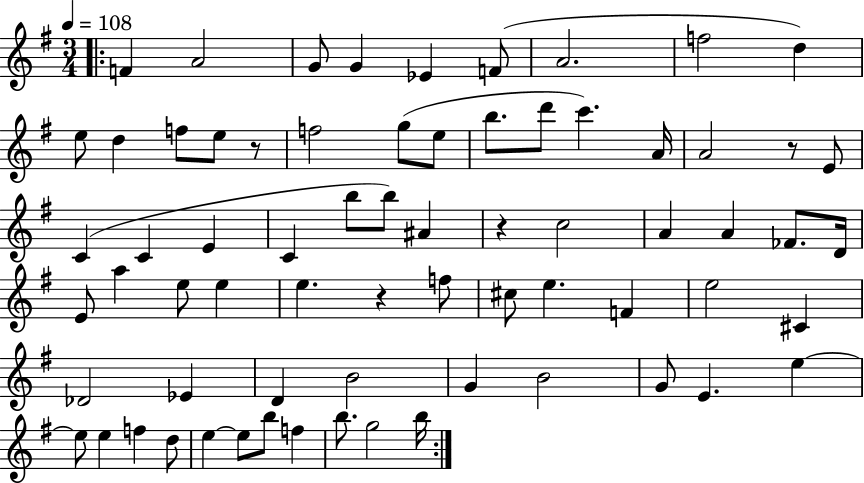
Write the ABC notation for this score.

X:1
T:
M:3/4
L:1/8
Q:1/4=108
K:G
|: =F2 A4 | G G2 _E2 (=F | A6 | =f4 d2) |
e d2 =f e z | =f4 (g e | b3/2 d' c'3) A/2 | A4 z E |
(C2 C2 E2 | C2 b b) ^A2 | z2 c4 | A2 A2 _F3/2 D/2 |
E a2 e e2 | e3 z2 =f | ^c e3 =F2 | e4 ^C2 |
_D4 _E2 | D2 B4 | G2 B4 | G E3 e2- |
e e2 =f2 d | e2- e b =f2 | b3/2 g4 b/2 :|